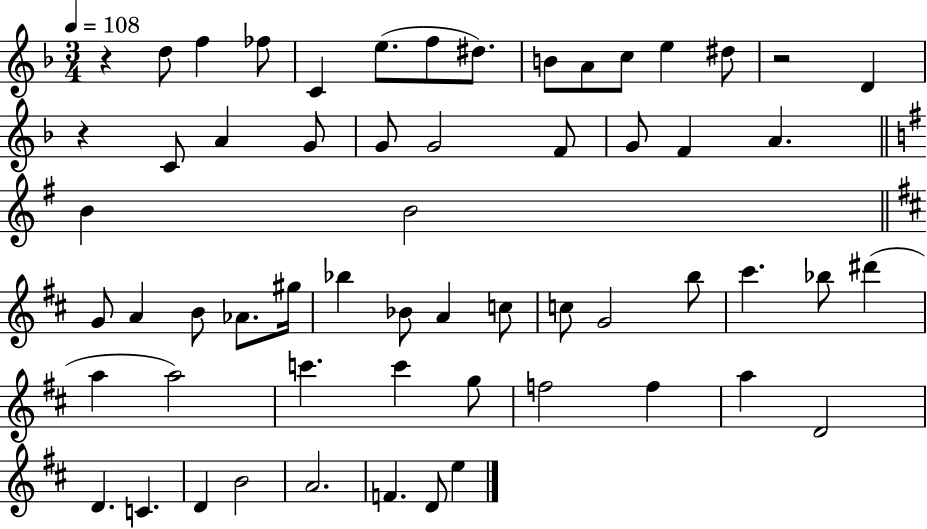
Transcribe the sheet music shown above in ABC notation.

X:1
T:
M:3/4
L:1/8
Q:1/4=108
K:F
z2 d f2 _f | C2 (e3/2 f ^d3/2) | =B A c e2 ^d | z4 D2 |
z2 C A2 G | G G4 F | G F2 A3 ||
K:G
B2 B4 ||
K:D
G A2 B _A3/2 ^g/2 | _b2 _B A2 =c | =c G4 b | c'3 _b (^d'2 |
a2 a4) | =c'3 =c'2 g | =f4 =f2 | a2 D4 |
D3 =C3 | D2 B4 | A6 | =F3 D e2 |]